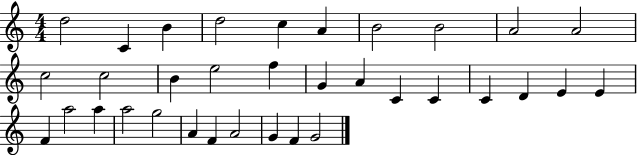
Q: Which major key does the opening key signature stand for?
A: C major